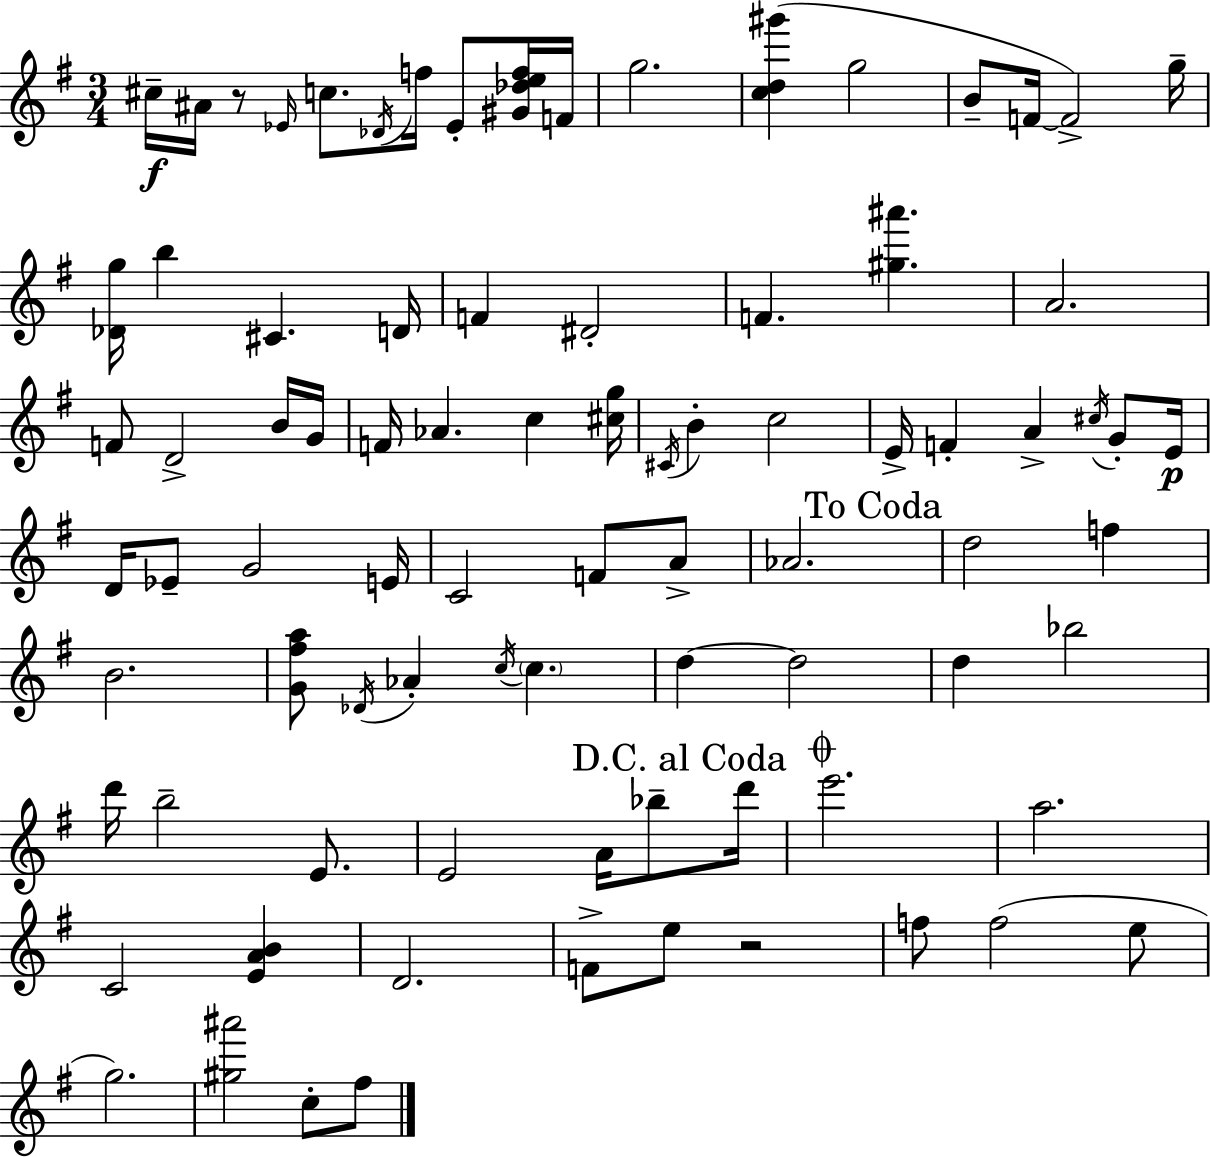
C#5/s A#4/s R/e {Eb4/s} C5/e. {Db4/s} F5/s Eb4/e [G#4,Db5,E5,F5]/s F4/s G5/h. [C5,D5,G#6]/q G5/h B4/e F4/s F4/h G5/s [Db4,G5]/s B5/q C#4/q. D4/s F4/q D#4/h F4/q. [G#5,A#6]/q. A4/h. F4/e D4/h B4/s G4/s F4/s Ab4/q. C5/q [C#5,G5]/s {C#4/s} B4/q C5/h E4/s F4/q A4/q {C#5/s} G4/e E4/s D4/s Eb4/e G4/h E4/s C4/h F4/e A4/e Ab4/h. D5/h F5/q B4/h. [G4,F#5,A5]/e {Db4/s} Ab4/q {C5/s} C5/q. D5/q D5/h D5/q Bb5/h D6/s B5/h E4/e. E4/h A4/s Bb5/e D6/s E6/h. A5/h. C4/h [E4,A4,B4]/q D4/h. F4/e E5/e R/h F5/e F5/h E5/e G5/h. [G#5,A#6]/h C5/e F#5/e